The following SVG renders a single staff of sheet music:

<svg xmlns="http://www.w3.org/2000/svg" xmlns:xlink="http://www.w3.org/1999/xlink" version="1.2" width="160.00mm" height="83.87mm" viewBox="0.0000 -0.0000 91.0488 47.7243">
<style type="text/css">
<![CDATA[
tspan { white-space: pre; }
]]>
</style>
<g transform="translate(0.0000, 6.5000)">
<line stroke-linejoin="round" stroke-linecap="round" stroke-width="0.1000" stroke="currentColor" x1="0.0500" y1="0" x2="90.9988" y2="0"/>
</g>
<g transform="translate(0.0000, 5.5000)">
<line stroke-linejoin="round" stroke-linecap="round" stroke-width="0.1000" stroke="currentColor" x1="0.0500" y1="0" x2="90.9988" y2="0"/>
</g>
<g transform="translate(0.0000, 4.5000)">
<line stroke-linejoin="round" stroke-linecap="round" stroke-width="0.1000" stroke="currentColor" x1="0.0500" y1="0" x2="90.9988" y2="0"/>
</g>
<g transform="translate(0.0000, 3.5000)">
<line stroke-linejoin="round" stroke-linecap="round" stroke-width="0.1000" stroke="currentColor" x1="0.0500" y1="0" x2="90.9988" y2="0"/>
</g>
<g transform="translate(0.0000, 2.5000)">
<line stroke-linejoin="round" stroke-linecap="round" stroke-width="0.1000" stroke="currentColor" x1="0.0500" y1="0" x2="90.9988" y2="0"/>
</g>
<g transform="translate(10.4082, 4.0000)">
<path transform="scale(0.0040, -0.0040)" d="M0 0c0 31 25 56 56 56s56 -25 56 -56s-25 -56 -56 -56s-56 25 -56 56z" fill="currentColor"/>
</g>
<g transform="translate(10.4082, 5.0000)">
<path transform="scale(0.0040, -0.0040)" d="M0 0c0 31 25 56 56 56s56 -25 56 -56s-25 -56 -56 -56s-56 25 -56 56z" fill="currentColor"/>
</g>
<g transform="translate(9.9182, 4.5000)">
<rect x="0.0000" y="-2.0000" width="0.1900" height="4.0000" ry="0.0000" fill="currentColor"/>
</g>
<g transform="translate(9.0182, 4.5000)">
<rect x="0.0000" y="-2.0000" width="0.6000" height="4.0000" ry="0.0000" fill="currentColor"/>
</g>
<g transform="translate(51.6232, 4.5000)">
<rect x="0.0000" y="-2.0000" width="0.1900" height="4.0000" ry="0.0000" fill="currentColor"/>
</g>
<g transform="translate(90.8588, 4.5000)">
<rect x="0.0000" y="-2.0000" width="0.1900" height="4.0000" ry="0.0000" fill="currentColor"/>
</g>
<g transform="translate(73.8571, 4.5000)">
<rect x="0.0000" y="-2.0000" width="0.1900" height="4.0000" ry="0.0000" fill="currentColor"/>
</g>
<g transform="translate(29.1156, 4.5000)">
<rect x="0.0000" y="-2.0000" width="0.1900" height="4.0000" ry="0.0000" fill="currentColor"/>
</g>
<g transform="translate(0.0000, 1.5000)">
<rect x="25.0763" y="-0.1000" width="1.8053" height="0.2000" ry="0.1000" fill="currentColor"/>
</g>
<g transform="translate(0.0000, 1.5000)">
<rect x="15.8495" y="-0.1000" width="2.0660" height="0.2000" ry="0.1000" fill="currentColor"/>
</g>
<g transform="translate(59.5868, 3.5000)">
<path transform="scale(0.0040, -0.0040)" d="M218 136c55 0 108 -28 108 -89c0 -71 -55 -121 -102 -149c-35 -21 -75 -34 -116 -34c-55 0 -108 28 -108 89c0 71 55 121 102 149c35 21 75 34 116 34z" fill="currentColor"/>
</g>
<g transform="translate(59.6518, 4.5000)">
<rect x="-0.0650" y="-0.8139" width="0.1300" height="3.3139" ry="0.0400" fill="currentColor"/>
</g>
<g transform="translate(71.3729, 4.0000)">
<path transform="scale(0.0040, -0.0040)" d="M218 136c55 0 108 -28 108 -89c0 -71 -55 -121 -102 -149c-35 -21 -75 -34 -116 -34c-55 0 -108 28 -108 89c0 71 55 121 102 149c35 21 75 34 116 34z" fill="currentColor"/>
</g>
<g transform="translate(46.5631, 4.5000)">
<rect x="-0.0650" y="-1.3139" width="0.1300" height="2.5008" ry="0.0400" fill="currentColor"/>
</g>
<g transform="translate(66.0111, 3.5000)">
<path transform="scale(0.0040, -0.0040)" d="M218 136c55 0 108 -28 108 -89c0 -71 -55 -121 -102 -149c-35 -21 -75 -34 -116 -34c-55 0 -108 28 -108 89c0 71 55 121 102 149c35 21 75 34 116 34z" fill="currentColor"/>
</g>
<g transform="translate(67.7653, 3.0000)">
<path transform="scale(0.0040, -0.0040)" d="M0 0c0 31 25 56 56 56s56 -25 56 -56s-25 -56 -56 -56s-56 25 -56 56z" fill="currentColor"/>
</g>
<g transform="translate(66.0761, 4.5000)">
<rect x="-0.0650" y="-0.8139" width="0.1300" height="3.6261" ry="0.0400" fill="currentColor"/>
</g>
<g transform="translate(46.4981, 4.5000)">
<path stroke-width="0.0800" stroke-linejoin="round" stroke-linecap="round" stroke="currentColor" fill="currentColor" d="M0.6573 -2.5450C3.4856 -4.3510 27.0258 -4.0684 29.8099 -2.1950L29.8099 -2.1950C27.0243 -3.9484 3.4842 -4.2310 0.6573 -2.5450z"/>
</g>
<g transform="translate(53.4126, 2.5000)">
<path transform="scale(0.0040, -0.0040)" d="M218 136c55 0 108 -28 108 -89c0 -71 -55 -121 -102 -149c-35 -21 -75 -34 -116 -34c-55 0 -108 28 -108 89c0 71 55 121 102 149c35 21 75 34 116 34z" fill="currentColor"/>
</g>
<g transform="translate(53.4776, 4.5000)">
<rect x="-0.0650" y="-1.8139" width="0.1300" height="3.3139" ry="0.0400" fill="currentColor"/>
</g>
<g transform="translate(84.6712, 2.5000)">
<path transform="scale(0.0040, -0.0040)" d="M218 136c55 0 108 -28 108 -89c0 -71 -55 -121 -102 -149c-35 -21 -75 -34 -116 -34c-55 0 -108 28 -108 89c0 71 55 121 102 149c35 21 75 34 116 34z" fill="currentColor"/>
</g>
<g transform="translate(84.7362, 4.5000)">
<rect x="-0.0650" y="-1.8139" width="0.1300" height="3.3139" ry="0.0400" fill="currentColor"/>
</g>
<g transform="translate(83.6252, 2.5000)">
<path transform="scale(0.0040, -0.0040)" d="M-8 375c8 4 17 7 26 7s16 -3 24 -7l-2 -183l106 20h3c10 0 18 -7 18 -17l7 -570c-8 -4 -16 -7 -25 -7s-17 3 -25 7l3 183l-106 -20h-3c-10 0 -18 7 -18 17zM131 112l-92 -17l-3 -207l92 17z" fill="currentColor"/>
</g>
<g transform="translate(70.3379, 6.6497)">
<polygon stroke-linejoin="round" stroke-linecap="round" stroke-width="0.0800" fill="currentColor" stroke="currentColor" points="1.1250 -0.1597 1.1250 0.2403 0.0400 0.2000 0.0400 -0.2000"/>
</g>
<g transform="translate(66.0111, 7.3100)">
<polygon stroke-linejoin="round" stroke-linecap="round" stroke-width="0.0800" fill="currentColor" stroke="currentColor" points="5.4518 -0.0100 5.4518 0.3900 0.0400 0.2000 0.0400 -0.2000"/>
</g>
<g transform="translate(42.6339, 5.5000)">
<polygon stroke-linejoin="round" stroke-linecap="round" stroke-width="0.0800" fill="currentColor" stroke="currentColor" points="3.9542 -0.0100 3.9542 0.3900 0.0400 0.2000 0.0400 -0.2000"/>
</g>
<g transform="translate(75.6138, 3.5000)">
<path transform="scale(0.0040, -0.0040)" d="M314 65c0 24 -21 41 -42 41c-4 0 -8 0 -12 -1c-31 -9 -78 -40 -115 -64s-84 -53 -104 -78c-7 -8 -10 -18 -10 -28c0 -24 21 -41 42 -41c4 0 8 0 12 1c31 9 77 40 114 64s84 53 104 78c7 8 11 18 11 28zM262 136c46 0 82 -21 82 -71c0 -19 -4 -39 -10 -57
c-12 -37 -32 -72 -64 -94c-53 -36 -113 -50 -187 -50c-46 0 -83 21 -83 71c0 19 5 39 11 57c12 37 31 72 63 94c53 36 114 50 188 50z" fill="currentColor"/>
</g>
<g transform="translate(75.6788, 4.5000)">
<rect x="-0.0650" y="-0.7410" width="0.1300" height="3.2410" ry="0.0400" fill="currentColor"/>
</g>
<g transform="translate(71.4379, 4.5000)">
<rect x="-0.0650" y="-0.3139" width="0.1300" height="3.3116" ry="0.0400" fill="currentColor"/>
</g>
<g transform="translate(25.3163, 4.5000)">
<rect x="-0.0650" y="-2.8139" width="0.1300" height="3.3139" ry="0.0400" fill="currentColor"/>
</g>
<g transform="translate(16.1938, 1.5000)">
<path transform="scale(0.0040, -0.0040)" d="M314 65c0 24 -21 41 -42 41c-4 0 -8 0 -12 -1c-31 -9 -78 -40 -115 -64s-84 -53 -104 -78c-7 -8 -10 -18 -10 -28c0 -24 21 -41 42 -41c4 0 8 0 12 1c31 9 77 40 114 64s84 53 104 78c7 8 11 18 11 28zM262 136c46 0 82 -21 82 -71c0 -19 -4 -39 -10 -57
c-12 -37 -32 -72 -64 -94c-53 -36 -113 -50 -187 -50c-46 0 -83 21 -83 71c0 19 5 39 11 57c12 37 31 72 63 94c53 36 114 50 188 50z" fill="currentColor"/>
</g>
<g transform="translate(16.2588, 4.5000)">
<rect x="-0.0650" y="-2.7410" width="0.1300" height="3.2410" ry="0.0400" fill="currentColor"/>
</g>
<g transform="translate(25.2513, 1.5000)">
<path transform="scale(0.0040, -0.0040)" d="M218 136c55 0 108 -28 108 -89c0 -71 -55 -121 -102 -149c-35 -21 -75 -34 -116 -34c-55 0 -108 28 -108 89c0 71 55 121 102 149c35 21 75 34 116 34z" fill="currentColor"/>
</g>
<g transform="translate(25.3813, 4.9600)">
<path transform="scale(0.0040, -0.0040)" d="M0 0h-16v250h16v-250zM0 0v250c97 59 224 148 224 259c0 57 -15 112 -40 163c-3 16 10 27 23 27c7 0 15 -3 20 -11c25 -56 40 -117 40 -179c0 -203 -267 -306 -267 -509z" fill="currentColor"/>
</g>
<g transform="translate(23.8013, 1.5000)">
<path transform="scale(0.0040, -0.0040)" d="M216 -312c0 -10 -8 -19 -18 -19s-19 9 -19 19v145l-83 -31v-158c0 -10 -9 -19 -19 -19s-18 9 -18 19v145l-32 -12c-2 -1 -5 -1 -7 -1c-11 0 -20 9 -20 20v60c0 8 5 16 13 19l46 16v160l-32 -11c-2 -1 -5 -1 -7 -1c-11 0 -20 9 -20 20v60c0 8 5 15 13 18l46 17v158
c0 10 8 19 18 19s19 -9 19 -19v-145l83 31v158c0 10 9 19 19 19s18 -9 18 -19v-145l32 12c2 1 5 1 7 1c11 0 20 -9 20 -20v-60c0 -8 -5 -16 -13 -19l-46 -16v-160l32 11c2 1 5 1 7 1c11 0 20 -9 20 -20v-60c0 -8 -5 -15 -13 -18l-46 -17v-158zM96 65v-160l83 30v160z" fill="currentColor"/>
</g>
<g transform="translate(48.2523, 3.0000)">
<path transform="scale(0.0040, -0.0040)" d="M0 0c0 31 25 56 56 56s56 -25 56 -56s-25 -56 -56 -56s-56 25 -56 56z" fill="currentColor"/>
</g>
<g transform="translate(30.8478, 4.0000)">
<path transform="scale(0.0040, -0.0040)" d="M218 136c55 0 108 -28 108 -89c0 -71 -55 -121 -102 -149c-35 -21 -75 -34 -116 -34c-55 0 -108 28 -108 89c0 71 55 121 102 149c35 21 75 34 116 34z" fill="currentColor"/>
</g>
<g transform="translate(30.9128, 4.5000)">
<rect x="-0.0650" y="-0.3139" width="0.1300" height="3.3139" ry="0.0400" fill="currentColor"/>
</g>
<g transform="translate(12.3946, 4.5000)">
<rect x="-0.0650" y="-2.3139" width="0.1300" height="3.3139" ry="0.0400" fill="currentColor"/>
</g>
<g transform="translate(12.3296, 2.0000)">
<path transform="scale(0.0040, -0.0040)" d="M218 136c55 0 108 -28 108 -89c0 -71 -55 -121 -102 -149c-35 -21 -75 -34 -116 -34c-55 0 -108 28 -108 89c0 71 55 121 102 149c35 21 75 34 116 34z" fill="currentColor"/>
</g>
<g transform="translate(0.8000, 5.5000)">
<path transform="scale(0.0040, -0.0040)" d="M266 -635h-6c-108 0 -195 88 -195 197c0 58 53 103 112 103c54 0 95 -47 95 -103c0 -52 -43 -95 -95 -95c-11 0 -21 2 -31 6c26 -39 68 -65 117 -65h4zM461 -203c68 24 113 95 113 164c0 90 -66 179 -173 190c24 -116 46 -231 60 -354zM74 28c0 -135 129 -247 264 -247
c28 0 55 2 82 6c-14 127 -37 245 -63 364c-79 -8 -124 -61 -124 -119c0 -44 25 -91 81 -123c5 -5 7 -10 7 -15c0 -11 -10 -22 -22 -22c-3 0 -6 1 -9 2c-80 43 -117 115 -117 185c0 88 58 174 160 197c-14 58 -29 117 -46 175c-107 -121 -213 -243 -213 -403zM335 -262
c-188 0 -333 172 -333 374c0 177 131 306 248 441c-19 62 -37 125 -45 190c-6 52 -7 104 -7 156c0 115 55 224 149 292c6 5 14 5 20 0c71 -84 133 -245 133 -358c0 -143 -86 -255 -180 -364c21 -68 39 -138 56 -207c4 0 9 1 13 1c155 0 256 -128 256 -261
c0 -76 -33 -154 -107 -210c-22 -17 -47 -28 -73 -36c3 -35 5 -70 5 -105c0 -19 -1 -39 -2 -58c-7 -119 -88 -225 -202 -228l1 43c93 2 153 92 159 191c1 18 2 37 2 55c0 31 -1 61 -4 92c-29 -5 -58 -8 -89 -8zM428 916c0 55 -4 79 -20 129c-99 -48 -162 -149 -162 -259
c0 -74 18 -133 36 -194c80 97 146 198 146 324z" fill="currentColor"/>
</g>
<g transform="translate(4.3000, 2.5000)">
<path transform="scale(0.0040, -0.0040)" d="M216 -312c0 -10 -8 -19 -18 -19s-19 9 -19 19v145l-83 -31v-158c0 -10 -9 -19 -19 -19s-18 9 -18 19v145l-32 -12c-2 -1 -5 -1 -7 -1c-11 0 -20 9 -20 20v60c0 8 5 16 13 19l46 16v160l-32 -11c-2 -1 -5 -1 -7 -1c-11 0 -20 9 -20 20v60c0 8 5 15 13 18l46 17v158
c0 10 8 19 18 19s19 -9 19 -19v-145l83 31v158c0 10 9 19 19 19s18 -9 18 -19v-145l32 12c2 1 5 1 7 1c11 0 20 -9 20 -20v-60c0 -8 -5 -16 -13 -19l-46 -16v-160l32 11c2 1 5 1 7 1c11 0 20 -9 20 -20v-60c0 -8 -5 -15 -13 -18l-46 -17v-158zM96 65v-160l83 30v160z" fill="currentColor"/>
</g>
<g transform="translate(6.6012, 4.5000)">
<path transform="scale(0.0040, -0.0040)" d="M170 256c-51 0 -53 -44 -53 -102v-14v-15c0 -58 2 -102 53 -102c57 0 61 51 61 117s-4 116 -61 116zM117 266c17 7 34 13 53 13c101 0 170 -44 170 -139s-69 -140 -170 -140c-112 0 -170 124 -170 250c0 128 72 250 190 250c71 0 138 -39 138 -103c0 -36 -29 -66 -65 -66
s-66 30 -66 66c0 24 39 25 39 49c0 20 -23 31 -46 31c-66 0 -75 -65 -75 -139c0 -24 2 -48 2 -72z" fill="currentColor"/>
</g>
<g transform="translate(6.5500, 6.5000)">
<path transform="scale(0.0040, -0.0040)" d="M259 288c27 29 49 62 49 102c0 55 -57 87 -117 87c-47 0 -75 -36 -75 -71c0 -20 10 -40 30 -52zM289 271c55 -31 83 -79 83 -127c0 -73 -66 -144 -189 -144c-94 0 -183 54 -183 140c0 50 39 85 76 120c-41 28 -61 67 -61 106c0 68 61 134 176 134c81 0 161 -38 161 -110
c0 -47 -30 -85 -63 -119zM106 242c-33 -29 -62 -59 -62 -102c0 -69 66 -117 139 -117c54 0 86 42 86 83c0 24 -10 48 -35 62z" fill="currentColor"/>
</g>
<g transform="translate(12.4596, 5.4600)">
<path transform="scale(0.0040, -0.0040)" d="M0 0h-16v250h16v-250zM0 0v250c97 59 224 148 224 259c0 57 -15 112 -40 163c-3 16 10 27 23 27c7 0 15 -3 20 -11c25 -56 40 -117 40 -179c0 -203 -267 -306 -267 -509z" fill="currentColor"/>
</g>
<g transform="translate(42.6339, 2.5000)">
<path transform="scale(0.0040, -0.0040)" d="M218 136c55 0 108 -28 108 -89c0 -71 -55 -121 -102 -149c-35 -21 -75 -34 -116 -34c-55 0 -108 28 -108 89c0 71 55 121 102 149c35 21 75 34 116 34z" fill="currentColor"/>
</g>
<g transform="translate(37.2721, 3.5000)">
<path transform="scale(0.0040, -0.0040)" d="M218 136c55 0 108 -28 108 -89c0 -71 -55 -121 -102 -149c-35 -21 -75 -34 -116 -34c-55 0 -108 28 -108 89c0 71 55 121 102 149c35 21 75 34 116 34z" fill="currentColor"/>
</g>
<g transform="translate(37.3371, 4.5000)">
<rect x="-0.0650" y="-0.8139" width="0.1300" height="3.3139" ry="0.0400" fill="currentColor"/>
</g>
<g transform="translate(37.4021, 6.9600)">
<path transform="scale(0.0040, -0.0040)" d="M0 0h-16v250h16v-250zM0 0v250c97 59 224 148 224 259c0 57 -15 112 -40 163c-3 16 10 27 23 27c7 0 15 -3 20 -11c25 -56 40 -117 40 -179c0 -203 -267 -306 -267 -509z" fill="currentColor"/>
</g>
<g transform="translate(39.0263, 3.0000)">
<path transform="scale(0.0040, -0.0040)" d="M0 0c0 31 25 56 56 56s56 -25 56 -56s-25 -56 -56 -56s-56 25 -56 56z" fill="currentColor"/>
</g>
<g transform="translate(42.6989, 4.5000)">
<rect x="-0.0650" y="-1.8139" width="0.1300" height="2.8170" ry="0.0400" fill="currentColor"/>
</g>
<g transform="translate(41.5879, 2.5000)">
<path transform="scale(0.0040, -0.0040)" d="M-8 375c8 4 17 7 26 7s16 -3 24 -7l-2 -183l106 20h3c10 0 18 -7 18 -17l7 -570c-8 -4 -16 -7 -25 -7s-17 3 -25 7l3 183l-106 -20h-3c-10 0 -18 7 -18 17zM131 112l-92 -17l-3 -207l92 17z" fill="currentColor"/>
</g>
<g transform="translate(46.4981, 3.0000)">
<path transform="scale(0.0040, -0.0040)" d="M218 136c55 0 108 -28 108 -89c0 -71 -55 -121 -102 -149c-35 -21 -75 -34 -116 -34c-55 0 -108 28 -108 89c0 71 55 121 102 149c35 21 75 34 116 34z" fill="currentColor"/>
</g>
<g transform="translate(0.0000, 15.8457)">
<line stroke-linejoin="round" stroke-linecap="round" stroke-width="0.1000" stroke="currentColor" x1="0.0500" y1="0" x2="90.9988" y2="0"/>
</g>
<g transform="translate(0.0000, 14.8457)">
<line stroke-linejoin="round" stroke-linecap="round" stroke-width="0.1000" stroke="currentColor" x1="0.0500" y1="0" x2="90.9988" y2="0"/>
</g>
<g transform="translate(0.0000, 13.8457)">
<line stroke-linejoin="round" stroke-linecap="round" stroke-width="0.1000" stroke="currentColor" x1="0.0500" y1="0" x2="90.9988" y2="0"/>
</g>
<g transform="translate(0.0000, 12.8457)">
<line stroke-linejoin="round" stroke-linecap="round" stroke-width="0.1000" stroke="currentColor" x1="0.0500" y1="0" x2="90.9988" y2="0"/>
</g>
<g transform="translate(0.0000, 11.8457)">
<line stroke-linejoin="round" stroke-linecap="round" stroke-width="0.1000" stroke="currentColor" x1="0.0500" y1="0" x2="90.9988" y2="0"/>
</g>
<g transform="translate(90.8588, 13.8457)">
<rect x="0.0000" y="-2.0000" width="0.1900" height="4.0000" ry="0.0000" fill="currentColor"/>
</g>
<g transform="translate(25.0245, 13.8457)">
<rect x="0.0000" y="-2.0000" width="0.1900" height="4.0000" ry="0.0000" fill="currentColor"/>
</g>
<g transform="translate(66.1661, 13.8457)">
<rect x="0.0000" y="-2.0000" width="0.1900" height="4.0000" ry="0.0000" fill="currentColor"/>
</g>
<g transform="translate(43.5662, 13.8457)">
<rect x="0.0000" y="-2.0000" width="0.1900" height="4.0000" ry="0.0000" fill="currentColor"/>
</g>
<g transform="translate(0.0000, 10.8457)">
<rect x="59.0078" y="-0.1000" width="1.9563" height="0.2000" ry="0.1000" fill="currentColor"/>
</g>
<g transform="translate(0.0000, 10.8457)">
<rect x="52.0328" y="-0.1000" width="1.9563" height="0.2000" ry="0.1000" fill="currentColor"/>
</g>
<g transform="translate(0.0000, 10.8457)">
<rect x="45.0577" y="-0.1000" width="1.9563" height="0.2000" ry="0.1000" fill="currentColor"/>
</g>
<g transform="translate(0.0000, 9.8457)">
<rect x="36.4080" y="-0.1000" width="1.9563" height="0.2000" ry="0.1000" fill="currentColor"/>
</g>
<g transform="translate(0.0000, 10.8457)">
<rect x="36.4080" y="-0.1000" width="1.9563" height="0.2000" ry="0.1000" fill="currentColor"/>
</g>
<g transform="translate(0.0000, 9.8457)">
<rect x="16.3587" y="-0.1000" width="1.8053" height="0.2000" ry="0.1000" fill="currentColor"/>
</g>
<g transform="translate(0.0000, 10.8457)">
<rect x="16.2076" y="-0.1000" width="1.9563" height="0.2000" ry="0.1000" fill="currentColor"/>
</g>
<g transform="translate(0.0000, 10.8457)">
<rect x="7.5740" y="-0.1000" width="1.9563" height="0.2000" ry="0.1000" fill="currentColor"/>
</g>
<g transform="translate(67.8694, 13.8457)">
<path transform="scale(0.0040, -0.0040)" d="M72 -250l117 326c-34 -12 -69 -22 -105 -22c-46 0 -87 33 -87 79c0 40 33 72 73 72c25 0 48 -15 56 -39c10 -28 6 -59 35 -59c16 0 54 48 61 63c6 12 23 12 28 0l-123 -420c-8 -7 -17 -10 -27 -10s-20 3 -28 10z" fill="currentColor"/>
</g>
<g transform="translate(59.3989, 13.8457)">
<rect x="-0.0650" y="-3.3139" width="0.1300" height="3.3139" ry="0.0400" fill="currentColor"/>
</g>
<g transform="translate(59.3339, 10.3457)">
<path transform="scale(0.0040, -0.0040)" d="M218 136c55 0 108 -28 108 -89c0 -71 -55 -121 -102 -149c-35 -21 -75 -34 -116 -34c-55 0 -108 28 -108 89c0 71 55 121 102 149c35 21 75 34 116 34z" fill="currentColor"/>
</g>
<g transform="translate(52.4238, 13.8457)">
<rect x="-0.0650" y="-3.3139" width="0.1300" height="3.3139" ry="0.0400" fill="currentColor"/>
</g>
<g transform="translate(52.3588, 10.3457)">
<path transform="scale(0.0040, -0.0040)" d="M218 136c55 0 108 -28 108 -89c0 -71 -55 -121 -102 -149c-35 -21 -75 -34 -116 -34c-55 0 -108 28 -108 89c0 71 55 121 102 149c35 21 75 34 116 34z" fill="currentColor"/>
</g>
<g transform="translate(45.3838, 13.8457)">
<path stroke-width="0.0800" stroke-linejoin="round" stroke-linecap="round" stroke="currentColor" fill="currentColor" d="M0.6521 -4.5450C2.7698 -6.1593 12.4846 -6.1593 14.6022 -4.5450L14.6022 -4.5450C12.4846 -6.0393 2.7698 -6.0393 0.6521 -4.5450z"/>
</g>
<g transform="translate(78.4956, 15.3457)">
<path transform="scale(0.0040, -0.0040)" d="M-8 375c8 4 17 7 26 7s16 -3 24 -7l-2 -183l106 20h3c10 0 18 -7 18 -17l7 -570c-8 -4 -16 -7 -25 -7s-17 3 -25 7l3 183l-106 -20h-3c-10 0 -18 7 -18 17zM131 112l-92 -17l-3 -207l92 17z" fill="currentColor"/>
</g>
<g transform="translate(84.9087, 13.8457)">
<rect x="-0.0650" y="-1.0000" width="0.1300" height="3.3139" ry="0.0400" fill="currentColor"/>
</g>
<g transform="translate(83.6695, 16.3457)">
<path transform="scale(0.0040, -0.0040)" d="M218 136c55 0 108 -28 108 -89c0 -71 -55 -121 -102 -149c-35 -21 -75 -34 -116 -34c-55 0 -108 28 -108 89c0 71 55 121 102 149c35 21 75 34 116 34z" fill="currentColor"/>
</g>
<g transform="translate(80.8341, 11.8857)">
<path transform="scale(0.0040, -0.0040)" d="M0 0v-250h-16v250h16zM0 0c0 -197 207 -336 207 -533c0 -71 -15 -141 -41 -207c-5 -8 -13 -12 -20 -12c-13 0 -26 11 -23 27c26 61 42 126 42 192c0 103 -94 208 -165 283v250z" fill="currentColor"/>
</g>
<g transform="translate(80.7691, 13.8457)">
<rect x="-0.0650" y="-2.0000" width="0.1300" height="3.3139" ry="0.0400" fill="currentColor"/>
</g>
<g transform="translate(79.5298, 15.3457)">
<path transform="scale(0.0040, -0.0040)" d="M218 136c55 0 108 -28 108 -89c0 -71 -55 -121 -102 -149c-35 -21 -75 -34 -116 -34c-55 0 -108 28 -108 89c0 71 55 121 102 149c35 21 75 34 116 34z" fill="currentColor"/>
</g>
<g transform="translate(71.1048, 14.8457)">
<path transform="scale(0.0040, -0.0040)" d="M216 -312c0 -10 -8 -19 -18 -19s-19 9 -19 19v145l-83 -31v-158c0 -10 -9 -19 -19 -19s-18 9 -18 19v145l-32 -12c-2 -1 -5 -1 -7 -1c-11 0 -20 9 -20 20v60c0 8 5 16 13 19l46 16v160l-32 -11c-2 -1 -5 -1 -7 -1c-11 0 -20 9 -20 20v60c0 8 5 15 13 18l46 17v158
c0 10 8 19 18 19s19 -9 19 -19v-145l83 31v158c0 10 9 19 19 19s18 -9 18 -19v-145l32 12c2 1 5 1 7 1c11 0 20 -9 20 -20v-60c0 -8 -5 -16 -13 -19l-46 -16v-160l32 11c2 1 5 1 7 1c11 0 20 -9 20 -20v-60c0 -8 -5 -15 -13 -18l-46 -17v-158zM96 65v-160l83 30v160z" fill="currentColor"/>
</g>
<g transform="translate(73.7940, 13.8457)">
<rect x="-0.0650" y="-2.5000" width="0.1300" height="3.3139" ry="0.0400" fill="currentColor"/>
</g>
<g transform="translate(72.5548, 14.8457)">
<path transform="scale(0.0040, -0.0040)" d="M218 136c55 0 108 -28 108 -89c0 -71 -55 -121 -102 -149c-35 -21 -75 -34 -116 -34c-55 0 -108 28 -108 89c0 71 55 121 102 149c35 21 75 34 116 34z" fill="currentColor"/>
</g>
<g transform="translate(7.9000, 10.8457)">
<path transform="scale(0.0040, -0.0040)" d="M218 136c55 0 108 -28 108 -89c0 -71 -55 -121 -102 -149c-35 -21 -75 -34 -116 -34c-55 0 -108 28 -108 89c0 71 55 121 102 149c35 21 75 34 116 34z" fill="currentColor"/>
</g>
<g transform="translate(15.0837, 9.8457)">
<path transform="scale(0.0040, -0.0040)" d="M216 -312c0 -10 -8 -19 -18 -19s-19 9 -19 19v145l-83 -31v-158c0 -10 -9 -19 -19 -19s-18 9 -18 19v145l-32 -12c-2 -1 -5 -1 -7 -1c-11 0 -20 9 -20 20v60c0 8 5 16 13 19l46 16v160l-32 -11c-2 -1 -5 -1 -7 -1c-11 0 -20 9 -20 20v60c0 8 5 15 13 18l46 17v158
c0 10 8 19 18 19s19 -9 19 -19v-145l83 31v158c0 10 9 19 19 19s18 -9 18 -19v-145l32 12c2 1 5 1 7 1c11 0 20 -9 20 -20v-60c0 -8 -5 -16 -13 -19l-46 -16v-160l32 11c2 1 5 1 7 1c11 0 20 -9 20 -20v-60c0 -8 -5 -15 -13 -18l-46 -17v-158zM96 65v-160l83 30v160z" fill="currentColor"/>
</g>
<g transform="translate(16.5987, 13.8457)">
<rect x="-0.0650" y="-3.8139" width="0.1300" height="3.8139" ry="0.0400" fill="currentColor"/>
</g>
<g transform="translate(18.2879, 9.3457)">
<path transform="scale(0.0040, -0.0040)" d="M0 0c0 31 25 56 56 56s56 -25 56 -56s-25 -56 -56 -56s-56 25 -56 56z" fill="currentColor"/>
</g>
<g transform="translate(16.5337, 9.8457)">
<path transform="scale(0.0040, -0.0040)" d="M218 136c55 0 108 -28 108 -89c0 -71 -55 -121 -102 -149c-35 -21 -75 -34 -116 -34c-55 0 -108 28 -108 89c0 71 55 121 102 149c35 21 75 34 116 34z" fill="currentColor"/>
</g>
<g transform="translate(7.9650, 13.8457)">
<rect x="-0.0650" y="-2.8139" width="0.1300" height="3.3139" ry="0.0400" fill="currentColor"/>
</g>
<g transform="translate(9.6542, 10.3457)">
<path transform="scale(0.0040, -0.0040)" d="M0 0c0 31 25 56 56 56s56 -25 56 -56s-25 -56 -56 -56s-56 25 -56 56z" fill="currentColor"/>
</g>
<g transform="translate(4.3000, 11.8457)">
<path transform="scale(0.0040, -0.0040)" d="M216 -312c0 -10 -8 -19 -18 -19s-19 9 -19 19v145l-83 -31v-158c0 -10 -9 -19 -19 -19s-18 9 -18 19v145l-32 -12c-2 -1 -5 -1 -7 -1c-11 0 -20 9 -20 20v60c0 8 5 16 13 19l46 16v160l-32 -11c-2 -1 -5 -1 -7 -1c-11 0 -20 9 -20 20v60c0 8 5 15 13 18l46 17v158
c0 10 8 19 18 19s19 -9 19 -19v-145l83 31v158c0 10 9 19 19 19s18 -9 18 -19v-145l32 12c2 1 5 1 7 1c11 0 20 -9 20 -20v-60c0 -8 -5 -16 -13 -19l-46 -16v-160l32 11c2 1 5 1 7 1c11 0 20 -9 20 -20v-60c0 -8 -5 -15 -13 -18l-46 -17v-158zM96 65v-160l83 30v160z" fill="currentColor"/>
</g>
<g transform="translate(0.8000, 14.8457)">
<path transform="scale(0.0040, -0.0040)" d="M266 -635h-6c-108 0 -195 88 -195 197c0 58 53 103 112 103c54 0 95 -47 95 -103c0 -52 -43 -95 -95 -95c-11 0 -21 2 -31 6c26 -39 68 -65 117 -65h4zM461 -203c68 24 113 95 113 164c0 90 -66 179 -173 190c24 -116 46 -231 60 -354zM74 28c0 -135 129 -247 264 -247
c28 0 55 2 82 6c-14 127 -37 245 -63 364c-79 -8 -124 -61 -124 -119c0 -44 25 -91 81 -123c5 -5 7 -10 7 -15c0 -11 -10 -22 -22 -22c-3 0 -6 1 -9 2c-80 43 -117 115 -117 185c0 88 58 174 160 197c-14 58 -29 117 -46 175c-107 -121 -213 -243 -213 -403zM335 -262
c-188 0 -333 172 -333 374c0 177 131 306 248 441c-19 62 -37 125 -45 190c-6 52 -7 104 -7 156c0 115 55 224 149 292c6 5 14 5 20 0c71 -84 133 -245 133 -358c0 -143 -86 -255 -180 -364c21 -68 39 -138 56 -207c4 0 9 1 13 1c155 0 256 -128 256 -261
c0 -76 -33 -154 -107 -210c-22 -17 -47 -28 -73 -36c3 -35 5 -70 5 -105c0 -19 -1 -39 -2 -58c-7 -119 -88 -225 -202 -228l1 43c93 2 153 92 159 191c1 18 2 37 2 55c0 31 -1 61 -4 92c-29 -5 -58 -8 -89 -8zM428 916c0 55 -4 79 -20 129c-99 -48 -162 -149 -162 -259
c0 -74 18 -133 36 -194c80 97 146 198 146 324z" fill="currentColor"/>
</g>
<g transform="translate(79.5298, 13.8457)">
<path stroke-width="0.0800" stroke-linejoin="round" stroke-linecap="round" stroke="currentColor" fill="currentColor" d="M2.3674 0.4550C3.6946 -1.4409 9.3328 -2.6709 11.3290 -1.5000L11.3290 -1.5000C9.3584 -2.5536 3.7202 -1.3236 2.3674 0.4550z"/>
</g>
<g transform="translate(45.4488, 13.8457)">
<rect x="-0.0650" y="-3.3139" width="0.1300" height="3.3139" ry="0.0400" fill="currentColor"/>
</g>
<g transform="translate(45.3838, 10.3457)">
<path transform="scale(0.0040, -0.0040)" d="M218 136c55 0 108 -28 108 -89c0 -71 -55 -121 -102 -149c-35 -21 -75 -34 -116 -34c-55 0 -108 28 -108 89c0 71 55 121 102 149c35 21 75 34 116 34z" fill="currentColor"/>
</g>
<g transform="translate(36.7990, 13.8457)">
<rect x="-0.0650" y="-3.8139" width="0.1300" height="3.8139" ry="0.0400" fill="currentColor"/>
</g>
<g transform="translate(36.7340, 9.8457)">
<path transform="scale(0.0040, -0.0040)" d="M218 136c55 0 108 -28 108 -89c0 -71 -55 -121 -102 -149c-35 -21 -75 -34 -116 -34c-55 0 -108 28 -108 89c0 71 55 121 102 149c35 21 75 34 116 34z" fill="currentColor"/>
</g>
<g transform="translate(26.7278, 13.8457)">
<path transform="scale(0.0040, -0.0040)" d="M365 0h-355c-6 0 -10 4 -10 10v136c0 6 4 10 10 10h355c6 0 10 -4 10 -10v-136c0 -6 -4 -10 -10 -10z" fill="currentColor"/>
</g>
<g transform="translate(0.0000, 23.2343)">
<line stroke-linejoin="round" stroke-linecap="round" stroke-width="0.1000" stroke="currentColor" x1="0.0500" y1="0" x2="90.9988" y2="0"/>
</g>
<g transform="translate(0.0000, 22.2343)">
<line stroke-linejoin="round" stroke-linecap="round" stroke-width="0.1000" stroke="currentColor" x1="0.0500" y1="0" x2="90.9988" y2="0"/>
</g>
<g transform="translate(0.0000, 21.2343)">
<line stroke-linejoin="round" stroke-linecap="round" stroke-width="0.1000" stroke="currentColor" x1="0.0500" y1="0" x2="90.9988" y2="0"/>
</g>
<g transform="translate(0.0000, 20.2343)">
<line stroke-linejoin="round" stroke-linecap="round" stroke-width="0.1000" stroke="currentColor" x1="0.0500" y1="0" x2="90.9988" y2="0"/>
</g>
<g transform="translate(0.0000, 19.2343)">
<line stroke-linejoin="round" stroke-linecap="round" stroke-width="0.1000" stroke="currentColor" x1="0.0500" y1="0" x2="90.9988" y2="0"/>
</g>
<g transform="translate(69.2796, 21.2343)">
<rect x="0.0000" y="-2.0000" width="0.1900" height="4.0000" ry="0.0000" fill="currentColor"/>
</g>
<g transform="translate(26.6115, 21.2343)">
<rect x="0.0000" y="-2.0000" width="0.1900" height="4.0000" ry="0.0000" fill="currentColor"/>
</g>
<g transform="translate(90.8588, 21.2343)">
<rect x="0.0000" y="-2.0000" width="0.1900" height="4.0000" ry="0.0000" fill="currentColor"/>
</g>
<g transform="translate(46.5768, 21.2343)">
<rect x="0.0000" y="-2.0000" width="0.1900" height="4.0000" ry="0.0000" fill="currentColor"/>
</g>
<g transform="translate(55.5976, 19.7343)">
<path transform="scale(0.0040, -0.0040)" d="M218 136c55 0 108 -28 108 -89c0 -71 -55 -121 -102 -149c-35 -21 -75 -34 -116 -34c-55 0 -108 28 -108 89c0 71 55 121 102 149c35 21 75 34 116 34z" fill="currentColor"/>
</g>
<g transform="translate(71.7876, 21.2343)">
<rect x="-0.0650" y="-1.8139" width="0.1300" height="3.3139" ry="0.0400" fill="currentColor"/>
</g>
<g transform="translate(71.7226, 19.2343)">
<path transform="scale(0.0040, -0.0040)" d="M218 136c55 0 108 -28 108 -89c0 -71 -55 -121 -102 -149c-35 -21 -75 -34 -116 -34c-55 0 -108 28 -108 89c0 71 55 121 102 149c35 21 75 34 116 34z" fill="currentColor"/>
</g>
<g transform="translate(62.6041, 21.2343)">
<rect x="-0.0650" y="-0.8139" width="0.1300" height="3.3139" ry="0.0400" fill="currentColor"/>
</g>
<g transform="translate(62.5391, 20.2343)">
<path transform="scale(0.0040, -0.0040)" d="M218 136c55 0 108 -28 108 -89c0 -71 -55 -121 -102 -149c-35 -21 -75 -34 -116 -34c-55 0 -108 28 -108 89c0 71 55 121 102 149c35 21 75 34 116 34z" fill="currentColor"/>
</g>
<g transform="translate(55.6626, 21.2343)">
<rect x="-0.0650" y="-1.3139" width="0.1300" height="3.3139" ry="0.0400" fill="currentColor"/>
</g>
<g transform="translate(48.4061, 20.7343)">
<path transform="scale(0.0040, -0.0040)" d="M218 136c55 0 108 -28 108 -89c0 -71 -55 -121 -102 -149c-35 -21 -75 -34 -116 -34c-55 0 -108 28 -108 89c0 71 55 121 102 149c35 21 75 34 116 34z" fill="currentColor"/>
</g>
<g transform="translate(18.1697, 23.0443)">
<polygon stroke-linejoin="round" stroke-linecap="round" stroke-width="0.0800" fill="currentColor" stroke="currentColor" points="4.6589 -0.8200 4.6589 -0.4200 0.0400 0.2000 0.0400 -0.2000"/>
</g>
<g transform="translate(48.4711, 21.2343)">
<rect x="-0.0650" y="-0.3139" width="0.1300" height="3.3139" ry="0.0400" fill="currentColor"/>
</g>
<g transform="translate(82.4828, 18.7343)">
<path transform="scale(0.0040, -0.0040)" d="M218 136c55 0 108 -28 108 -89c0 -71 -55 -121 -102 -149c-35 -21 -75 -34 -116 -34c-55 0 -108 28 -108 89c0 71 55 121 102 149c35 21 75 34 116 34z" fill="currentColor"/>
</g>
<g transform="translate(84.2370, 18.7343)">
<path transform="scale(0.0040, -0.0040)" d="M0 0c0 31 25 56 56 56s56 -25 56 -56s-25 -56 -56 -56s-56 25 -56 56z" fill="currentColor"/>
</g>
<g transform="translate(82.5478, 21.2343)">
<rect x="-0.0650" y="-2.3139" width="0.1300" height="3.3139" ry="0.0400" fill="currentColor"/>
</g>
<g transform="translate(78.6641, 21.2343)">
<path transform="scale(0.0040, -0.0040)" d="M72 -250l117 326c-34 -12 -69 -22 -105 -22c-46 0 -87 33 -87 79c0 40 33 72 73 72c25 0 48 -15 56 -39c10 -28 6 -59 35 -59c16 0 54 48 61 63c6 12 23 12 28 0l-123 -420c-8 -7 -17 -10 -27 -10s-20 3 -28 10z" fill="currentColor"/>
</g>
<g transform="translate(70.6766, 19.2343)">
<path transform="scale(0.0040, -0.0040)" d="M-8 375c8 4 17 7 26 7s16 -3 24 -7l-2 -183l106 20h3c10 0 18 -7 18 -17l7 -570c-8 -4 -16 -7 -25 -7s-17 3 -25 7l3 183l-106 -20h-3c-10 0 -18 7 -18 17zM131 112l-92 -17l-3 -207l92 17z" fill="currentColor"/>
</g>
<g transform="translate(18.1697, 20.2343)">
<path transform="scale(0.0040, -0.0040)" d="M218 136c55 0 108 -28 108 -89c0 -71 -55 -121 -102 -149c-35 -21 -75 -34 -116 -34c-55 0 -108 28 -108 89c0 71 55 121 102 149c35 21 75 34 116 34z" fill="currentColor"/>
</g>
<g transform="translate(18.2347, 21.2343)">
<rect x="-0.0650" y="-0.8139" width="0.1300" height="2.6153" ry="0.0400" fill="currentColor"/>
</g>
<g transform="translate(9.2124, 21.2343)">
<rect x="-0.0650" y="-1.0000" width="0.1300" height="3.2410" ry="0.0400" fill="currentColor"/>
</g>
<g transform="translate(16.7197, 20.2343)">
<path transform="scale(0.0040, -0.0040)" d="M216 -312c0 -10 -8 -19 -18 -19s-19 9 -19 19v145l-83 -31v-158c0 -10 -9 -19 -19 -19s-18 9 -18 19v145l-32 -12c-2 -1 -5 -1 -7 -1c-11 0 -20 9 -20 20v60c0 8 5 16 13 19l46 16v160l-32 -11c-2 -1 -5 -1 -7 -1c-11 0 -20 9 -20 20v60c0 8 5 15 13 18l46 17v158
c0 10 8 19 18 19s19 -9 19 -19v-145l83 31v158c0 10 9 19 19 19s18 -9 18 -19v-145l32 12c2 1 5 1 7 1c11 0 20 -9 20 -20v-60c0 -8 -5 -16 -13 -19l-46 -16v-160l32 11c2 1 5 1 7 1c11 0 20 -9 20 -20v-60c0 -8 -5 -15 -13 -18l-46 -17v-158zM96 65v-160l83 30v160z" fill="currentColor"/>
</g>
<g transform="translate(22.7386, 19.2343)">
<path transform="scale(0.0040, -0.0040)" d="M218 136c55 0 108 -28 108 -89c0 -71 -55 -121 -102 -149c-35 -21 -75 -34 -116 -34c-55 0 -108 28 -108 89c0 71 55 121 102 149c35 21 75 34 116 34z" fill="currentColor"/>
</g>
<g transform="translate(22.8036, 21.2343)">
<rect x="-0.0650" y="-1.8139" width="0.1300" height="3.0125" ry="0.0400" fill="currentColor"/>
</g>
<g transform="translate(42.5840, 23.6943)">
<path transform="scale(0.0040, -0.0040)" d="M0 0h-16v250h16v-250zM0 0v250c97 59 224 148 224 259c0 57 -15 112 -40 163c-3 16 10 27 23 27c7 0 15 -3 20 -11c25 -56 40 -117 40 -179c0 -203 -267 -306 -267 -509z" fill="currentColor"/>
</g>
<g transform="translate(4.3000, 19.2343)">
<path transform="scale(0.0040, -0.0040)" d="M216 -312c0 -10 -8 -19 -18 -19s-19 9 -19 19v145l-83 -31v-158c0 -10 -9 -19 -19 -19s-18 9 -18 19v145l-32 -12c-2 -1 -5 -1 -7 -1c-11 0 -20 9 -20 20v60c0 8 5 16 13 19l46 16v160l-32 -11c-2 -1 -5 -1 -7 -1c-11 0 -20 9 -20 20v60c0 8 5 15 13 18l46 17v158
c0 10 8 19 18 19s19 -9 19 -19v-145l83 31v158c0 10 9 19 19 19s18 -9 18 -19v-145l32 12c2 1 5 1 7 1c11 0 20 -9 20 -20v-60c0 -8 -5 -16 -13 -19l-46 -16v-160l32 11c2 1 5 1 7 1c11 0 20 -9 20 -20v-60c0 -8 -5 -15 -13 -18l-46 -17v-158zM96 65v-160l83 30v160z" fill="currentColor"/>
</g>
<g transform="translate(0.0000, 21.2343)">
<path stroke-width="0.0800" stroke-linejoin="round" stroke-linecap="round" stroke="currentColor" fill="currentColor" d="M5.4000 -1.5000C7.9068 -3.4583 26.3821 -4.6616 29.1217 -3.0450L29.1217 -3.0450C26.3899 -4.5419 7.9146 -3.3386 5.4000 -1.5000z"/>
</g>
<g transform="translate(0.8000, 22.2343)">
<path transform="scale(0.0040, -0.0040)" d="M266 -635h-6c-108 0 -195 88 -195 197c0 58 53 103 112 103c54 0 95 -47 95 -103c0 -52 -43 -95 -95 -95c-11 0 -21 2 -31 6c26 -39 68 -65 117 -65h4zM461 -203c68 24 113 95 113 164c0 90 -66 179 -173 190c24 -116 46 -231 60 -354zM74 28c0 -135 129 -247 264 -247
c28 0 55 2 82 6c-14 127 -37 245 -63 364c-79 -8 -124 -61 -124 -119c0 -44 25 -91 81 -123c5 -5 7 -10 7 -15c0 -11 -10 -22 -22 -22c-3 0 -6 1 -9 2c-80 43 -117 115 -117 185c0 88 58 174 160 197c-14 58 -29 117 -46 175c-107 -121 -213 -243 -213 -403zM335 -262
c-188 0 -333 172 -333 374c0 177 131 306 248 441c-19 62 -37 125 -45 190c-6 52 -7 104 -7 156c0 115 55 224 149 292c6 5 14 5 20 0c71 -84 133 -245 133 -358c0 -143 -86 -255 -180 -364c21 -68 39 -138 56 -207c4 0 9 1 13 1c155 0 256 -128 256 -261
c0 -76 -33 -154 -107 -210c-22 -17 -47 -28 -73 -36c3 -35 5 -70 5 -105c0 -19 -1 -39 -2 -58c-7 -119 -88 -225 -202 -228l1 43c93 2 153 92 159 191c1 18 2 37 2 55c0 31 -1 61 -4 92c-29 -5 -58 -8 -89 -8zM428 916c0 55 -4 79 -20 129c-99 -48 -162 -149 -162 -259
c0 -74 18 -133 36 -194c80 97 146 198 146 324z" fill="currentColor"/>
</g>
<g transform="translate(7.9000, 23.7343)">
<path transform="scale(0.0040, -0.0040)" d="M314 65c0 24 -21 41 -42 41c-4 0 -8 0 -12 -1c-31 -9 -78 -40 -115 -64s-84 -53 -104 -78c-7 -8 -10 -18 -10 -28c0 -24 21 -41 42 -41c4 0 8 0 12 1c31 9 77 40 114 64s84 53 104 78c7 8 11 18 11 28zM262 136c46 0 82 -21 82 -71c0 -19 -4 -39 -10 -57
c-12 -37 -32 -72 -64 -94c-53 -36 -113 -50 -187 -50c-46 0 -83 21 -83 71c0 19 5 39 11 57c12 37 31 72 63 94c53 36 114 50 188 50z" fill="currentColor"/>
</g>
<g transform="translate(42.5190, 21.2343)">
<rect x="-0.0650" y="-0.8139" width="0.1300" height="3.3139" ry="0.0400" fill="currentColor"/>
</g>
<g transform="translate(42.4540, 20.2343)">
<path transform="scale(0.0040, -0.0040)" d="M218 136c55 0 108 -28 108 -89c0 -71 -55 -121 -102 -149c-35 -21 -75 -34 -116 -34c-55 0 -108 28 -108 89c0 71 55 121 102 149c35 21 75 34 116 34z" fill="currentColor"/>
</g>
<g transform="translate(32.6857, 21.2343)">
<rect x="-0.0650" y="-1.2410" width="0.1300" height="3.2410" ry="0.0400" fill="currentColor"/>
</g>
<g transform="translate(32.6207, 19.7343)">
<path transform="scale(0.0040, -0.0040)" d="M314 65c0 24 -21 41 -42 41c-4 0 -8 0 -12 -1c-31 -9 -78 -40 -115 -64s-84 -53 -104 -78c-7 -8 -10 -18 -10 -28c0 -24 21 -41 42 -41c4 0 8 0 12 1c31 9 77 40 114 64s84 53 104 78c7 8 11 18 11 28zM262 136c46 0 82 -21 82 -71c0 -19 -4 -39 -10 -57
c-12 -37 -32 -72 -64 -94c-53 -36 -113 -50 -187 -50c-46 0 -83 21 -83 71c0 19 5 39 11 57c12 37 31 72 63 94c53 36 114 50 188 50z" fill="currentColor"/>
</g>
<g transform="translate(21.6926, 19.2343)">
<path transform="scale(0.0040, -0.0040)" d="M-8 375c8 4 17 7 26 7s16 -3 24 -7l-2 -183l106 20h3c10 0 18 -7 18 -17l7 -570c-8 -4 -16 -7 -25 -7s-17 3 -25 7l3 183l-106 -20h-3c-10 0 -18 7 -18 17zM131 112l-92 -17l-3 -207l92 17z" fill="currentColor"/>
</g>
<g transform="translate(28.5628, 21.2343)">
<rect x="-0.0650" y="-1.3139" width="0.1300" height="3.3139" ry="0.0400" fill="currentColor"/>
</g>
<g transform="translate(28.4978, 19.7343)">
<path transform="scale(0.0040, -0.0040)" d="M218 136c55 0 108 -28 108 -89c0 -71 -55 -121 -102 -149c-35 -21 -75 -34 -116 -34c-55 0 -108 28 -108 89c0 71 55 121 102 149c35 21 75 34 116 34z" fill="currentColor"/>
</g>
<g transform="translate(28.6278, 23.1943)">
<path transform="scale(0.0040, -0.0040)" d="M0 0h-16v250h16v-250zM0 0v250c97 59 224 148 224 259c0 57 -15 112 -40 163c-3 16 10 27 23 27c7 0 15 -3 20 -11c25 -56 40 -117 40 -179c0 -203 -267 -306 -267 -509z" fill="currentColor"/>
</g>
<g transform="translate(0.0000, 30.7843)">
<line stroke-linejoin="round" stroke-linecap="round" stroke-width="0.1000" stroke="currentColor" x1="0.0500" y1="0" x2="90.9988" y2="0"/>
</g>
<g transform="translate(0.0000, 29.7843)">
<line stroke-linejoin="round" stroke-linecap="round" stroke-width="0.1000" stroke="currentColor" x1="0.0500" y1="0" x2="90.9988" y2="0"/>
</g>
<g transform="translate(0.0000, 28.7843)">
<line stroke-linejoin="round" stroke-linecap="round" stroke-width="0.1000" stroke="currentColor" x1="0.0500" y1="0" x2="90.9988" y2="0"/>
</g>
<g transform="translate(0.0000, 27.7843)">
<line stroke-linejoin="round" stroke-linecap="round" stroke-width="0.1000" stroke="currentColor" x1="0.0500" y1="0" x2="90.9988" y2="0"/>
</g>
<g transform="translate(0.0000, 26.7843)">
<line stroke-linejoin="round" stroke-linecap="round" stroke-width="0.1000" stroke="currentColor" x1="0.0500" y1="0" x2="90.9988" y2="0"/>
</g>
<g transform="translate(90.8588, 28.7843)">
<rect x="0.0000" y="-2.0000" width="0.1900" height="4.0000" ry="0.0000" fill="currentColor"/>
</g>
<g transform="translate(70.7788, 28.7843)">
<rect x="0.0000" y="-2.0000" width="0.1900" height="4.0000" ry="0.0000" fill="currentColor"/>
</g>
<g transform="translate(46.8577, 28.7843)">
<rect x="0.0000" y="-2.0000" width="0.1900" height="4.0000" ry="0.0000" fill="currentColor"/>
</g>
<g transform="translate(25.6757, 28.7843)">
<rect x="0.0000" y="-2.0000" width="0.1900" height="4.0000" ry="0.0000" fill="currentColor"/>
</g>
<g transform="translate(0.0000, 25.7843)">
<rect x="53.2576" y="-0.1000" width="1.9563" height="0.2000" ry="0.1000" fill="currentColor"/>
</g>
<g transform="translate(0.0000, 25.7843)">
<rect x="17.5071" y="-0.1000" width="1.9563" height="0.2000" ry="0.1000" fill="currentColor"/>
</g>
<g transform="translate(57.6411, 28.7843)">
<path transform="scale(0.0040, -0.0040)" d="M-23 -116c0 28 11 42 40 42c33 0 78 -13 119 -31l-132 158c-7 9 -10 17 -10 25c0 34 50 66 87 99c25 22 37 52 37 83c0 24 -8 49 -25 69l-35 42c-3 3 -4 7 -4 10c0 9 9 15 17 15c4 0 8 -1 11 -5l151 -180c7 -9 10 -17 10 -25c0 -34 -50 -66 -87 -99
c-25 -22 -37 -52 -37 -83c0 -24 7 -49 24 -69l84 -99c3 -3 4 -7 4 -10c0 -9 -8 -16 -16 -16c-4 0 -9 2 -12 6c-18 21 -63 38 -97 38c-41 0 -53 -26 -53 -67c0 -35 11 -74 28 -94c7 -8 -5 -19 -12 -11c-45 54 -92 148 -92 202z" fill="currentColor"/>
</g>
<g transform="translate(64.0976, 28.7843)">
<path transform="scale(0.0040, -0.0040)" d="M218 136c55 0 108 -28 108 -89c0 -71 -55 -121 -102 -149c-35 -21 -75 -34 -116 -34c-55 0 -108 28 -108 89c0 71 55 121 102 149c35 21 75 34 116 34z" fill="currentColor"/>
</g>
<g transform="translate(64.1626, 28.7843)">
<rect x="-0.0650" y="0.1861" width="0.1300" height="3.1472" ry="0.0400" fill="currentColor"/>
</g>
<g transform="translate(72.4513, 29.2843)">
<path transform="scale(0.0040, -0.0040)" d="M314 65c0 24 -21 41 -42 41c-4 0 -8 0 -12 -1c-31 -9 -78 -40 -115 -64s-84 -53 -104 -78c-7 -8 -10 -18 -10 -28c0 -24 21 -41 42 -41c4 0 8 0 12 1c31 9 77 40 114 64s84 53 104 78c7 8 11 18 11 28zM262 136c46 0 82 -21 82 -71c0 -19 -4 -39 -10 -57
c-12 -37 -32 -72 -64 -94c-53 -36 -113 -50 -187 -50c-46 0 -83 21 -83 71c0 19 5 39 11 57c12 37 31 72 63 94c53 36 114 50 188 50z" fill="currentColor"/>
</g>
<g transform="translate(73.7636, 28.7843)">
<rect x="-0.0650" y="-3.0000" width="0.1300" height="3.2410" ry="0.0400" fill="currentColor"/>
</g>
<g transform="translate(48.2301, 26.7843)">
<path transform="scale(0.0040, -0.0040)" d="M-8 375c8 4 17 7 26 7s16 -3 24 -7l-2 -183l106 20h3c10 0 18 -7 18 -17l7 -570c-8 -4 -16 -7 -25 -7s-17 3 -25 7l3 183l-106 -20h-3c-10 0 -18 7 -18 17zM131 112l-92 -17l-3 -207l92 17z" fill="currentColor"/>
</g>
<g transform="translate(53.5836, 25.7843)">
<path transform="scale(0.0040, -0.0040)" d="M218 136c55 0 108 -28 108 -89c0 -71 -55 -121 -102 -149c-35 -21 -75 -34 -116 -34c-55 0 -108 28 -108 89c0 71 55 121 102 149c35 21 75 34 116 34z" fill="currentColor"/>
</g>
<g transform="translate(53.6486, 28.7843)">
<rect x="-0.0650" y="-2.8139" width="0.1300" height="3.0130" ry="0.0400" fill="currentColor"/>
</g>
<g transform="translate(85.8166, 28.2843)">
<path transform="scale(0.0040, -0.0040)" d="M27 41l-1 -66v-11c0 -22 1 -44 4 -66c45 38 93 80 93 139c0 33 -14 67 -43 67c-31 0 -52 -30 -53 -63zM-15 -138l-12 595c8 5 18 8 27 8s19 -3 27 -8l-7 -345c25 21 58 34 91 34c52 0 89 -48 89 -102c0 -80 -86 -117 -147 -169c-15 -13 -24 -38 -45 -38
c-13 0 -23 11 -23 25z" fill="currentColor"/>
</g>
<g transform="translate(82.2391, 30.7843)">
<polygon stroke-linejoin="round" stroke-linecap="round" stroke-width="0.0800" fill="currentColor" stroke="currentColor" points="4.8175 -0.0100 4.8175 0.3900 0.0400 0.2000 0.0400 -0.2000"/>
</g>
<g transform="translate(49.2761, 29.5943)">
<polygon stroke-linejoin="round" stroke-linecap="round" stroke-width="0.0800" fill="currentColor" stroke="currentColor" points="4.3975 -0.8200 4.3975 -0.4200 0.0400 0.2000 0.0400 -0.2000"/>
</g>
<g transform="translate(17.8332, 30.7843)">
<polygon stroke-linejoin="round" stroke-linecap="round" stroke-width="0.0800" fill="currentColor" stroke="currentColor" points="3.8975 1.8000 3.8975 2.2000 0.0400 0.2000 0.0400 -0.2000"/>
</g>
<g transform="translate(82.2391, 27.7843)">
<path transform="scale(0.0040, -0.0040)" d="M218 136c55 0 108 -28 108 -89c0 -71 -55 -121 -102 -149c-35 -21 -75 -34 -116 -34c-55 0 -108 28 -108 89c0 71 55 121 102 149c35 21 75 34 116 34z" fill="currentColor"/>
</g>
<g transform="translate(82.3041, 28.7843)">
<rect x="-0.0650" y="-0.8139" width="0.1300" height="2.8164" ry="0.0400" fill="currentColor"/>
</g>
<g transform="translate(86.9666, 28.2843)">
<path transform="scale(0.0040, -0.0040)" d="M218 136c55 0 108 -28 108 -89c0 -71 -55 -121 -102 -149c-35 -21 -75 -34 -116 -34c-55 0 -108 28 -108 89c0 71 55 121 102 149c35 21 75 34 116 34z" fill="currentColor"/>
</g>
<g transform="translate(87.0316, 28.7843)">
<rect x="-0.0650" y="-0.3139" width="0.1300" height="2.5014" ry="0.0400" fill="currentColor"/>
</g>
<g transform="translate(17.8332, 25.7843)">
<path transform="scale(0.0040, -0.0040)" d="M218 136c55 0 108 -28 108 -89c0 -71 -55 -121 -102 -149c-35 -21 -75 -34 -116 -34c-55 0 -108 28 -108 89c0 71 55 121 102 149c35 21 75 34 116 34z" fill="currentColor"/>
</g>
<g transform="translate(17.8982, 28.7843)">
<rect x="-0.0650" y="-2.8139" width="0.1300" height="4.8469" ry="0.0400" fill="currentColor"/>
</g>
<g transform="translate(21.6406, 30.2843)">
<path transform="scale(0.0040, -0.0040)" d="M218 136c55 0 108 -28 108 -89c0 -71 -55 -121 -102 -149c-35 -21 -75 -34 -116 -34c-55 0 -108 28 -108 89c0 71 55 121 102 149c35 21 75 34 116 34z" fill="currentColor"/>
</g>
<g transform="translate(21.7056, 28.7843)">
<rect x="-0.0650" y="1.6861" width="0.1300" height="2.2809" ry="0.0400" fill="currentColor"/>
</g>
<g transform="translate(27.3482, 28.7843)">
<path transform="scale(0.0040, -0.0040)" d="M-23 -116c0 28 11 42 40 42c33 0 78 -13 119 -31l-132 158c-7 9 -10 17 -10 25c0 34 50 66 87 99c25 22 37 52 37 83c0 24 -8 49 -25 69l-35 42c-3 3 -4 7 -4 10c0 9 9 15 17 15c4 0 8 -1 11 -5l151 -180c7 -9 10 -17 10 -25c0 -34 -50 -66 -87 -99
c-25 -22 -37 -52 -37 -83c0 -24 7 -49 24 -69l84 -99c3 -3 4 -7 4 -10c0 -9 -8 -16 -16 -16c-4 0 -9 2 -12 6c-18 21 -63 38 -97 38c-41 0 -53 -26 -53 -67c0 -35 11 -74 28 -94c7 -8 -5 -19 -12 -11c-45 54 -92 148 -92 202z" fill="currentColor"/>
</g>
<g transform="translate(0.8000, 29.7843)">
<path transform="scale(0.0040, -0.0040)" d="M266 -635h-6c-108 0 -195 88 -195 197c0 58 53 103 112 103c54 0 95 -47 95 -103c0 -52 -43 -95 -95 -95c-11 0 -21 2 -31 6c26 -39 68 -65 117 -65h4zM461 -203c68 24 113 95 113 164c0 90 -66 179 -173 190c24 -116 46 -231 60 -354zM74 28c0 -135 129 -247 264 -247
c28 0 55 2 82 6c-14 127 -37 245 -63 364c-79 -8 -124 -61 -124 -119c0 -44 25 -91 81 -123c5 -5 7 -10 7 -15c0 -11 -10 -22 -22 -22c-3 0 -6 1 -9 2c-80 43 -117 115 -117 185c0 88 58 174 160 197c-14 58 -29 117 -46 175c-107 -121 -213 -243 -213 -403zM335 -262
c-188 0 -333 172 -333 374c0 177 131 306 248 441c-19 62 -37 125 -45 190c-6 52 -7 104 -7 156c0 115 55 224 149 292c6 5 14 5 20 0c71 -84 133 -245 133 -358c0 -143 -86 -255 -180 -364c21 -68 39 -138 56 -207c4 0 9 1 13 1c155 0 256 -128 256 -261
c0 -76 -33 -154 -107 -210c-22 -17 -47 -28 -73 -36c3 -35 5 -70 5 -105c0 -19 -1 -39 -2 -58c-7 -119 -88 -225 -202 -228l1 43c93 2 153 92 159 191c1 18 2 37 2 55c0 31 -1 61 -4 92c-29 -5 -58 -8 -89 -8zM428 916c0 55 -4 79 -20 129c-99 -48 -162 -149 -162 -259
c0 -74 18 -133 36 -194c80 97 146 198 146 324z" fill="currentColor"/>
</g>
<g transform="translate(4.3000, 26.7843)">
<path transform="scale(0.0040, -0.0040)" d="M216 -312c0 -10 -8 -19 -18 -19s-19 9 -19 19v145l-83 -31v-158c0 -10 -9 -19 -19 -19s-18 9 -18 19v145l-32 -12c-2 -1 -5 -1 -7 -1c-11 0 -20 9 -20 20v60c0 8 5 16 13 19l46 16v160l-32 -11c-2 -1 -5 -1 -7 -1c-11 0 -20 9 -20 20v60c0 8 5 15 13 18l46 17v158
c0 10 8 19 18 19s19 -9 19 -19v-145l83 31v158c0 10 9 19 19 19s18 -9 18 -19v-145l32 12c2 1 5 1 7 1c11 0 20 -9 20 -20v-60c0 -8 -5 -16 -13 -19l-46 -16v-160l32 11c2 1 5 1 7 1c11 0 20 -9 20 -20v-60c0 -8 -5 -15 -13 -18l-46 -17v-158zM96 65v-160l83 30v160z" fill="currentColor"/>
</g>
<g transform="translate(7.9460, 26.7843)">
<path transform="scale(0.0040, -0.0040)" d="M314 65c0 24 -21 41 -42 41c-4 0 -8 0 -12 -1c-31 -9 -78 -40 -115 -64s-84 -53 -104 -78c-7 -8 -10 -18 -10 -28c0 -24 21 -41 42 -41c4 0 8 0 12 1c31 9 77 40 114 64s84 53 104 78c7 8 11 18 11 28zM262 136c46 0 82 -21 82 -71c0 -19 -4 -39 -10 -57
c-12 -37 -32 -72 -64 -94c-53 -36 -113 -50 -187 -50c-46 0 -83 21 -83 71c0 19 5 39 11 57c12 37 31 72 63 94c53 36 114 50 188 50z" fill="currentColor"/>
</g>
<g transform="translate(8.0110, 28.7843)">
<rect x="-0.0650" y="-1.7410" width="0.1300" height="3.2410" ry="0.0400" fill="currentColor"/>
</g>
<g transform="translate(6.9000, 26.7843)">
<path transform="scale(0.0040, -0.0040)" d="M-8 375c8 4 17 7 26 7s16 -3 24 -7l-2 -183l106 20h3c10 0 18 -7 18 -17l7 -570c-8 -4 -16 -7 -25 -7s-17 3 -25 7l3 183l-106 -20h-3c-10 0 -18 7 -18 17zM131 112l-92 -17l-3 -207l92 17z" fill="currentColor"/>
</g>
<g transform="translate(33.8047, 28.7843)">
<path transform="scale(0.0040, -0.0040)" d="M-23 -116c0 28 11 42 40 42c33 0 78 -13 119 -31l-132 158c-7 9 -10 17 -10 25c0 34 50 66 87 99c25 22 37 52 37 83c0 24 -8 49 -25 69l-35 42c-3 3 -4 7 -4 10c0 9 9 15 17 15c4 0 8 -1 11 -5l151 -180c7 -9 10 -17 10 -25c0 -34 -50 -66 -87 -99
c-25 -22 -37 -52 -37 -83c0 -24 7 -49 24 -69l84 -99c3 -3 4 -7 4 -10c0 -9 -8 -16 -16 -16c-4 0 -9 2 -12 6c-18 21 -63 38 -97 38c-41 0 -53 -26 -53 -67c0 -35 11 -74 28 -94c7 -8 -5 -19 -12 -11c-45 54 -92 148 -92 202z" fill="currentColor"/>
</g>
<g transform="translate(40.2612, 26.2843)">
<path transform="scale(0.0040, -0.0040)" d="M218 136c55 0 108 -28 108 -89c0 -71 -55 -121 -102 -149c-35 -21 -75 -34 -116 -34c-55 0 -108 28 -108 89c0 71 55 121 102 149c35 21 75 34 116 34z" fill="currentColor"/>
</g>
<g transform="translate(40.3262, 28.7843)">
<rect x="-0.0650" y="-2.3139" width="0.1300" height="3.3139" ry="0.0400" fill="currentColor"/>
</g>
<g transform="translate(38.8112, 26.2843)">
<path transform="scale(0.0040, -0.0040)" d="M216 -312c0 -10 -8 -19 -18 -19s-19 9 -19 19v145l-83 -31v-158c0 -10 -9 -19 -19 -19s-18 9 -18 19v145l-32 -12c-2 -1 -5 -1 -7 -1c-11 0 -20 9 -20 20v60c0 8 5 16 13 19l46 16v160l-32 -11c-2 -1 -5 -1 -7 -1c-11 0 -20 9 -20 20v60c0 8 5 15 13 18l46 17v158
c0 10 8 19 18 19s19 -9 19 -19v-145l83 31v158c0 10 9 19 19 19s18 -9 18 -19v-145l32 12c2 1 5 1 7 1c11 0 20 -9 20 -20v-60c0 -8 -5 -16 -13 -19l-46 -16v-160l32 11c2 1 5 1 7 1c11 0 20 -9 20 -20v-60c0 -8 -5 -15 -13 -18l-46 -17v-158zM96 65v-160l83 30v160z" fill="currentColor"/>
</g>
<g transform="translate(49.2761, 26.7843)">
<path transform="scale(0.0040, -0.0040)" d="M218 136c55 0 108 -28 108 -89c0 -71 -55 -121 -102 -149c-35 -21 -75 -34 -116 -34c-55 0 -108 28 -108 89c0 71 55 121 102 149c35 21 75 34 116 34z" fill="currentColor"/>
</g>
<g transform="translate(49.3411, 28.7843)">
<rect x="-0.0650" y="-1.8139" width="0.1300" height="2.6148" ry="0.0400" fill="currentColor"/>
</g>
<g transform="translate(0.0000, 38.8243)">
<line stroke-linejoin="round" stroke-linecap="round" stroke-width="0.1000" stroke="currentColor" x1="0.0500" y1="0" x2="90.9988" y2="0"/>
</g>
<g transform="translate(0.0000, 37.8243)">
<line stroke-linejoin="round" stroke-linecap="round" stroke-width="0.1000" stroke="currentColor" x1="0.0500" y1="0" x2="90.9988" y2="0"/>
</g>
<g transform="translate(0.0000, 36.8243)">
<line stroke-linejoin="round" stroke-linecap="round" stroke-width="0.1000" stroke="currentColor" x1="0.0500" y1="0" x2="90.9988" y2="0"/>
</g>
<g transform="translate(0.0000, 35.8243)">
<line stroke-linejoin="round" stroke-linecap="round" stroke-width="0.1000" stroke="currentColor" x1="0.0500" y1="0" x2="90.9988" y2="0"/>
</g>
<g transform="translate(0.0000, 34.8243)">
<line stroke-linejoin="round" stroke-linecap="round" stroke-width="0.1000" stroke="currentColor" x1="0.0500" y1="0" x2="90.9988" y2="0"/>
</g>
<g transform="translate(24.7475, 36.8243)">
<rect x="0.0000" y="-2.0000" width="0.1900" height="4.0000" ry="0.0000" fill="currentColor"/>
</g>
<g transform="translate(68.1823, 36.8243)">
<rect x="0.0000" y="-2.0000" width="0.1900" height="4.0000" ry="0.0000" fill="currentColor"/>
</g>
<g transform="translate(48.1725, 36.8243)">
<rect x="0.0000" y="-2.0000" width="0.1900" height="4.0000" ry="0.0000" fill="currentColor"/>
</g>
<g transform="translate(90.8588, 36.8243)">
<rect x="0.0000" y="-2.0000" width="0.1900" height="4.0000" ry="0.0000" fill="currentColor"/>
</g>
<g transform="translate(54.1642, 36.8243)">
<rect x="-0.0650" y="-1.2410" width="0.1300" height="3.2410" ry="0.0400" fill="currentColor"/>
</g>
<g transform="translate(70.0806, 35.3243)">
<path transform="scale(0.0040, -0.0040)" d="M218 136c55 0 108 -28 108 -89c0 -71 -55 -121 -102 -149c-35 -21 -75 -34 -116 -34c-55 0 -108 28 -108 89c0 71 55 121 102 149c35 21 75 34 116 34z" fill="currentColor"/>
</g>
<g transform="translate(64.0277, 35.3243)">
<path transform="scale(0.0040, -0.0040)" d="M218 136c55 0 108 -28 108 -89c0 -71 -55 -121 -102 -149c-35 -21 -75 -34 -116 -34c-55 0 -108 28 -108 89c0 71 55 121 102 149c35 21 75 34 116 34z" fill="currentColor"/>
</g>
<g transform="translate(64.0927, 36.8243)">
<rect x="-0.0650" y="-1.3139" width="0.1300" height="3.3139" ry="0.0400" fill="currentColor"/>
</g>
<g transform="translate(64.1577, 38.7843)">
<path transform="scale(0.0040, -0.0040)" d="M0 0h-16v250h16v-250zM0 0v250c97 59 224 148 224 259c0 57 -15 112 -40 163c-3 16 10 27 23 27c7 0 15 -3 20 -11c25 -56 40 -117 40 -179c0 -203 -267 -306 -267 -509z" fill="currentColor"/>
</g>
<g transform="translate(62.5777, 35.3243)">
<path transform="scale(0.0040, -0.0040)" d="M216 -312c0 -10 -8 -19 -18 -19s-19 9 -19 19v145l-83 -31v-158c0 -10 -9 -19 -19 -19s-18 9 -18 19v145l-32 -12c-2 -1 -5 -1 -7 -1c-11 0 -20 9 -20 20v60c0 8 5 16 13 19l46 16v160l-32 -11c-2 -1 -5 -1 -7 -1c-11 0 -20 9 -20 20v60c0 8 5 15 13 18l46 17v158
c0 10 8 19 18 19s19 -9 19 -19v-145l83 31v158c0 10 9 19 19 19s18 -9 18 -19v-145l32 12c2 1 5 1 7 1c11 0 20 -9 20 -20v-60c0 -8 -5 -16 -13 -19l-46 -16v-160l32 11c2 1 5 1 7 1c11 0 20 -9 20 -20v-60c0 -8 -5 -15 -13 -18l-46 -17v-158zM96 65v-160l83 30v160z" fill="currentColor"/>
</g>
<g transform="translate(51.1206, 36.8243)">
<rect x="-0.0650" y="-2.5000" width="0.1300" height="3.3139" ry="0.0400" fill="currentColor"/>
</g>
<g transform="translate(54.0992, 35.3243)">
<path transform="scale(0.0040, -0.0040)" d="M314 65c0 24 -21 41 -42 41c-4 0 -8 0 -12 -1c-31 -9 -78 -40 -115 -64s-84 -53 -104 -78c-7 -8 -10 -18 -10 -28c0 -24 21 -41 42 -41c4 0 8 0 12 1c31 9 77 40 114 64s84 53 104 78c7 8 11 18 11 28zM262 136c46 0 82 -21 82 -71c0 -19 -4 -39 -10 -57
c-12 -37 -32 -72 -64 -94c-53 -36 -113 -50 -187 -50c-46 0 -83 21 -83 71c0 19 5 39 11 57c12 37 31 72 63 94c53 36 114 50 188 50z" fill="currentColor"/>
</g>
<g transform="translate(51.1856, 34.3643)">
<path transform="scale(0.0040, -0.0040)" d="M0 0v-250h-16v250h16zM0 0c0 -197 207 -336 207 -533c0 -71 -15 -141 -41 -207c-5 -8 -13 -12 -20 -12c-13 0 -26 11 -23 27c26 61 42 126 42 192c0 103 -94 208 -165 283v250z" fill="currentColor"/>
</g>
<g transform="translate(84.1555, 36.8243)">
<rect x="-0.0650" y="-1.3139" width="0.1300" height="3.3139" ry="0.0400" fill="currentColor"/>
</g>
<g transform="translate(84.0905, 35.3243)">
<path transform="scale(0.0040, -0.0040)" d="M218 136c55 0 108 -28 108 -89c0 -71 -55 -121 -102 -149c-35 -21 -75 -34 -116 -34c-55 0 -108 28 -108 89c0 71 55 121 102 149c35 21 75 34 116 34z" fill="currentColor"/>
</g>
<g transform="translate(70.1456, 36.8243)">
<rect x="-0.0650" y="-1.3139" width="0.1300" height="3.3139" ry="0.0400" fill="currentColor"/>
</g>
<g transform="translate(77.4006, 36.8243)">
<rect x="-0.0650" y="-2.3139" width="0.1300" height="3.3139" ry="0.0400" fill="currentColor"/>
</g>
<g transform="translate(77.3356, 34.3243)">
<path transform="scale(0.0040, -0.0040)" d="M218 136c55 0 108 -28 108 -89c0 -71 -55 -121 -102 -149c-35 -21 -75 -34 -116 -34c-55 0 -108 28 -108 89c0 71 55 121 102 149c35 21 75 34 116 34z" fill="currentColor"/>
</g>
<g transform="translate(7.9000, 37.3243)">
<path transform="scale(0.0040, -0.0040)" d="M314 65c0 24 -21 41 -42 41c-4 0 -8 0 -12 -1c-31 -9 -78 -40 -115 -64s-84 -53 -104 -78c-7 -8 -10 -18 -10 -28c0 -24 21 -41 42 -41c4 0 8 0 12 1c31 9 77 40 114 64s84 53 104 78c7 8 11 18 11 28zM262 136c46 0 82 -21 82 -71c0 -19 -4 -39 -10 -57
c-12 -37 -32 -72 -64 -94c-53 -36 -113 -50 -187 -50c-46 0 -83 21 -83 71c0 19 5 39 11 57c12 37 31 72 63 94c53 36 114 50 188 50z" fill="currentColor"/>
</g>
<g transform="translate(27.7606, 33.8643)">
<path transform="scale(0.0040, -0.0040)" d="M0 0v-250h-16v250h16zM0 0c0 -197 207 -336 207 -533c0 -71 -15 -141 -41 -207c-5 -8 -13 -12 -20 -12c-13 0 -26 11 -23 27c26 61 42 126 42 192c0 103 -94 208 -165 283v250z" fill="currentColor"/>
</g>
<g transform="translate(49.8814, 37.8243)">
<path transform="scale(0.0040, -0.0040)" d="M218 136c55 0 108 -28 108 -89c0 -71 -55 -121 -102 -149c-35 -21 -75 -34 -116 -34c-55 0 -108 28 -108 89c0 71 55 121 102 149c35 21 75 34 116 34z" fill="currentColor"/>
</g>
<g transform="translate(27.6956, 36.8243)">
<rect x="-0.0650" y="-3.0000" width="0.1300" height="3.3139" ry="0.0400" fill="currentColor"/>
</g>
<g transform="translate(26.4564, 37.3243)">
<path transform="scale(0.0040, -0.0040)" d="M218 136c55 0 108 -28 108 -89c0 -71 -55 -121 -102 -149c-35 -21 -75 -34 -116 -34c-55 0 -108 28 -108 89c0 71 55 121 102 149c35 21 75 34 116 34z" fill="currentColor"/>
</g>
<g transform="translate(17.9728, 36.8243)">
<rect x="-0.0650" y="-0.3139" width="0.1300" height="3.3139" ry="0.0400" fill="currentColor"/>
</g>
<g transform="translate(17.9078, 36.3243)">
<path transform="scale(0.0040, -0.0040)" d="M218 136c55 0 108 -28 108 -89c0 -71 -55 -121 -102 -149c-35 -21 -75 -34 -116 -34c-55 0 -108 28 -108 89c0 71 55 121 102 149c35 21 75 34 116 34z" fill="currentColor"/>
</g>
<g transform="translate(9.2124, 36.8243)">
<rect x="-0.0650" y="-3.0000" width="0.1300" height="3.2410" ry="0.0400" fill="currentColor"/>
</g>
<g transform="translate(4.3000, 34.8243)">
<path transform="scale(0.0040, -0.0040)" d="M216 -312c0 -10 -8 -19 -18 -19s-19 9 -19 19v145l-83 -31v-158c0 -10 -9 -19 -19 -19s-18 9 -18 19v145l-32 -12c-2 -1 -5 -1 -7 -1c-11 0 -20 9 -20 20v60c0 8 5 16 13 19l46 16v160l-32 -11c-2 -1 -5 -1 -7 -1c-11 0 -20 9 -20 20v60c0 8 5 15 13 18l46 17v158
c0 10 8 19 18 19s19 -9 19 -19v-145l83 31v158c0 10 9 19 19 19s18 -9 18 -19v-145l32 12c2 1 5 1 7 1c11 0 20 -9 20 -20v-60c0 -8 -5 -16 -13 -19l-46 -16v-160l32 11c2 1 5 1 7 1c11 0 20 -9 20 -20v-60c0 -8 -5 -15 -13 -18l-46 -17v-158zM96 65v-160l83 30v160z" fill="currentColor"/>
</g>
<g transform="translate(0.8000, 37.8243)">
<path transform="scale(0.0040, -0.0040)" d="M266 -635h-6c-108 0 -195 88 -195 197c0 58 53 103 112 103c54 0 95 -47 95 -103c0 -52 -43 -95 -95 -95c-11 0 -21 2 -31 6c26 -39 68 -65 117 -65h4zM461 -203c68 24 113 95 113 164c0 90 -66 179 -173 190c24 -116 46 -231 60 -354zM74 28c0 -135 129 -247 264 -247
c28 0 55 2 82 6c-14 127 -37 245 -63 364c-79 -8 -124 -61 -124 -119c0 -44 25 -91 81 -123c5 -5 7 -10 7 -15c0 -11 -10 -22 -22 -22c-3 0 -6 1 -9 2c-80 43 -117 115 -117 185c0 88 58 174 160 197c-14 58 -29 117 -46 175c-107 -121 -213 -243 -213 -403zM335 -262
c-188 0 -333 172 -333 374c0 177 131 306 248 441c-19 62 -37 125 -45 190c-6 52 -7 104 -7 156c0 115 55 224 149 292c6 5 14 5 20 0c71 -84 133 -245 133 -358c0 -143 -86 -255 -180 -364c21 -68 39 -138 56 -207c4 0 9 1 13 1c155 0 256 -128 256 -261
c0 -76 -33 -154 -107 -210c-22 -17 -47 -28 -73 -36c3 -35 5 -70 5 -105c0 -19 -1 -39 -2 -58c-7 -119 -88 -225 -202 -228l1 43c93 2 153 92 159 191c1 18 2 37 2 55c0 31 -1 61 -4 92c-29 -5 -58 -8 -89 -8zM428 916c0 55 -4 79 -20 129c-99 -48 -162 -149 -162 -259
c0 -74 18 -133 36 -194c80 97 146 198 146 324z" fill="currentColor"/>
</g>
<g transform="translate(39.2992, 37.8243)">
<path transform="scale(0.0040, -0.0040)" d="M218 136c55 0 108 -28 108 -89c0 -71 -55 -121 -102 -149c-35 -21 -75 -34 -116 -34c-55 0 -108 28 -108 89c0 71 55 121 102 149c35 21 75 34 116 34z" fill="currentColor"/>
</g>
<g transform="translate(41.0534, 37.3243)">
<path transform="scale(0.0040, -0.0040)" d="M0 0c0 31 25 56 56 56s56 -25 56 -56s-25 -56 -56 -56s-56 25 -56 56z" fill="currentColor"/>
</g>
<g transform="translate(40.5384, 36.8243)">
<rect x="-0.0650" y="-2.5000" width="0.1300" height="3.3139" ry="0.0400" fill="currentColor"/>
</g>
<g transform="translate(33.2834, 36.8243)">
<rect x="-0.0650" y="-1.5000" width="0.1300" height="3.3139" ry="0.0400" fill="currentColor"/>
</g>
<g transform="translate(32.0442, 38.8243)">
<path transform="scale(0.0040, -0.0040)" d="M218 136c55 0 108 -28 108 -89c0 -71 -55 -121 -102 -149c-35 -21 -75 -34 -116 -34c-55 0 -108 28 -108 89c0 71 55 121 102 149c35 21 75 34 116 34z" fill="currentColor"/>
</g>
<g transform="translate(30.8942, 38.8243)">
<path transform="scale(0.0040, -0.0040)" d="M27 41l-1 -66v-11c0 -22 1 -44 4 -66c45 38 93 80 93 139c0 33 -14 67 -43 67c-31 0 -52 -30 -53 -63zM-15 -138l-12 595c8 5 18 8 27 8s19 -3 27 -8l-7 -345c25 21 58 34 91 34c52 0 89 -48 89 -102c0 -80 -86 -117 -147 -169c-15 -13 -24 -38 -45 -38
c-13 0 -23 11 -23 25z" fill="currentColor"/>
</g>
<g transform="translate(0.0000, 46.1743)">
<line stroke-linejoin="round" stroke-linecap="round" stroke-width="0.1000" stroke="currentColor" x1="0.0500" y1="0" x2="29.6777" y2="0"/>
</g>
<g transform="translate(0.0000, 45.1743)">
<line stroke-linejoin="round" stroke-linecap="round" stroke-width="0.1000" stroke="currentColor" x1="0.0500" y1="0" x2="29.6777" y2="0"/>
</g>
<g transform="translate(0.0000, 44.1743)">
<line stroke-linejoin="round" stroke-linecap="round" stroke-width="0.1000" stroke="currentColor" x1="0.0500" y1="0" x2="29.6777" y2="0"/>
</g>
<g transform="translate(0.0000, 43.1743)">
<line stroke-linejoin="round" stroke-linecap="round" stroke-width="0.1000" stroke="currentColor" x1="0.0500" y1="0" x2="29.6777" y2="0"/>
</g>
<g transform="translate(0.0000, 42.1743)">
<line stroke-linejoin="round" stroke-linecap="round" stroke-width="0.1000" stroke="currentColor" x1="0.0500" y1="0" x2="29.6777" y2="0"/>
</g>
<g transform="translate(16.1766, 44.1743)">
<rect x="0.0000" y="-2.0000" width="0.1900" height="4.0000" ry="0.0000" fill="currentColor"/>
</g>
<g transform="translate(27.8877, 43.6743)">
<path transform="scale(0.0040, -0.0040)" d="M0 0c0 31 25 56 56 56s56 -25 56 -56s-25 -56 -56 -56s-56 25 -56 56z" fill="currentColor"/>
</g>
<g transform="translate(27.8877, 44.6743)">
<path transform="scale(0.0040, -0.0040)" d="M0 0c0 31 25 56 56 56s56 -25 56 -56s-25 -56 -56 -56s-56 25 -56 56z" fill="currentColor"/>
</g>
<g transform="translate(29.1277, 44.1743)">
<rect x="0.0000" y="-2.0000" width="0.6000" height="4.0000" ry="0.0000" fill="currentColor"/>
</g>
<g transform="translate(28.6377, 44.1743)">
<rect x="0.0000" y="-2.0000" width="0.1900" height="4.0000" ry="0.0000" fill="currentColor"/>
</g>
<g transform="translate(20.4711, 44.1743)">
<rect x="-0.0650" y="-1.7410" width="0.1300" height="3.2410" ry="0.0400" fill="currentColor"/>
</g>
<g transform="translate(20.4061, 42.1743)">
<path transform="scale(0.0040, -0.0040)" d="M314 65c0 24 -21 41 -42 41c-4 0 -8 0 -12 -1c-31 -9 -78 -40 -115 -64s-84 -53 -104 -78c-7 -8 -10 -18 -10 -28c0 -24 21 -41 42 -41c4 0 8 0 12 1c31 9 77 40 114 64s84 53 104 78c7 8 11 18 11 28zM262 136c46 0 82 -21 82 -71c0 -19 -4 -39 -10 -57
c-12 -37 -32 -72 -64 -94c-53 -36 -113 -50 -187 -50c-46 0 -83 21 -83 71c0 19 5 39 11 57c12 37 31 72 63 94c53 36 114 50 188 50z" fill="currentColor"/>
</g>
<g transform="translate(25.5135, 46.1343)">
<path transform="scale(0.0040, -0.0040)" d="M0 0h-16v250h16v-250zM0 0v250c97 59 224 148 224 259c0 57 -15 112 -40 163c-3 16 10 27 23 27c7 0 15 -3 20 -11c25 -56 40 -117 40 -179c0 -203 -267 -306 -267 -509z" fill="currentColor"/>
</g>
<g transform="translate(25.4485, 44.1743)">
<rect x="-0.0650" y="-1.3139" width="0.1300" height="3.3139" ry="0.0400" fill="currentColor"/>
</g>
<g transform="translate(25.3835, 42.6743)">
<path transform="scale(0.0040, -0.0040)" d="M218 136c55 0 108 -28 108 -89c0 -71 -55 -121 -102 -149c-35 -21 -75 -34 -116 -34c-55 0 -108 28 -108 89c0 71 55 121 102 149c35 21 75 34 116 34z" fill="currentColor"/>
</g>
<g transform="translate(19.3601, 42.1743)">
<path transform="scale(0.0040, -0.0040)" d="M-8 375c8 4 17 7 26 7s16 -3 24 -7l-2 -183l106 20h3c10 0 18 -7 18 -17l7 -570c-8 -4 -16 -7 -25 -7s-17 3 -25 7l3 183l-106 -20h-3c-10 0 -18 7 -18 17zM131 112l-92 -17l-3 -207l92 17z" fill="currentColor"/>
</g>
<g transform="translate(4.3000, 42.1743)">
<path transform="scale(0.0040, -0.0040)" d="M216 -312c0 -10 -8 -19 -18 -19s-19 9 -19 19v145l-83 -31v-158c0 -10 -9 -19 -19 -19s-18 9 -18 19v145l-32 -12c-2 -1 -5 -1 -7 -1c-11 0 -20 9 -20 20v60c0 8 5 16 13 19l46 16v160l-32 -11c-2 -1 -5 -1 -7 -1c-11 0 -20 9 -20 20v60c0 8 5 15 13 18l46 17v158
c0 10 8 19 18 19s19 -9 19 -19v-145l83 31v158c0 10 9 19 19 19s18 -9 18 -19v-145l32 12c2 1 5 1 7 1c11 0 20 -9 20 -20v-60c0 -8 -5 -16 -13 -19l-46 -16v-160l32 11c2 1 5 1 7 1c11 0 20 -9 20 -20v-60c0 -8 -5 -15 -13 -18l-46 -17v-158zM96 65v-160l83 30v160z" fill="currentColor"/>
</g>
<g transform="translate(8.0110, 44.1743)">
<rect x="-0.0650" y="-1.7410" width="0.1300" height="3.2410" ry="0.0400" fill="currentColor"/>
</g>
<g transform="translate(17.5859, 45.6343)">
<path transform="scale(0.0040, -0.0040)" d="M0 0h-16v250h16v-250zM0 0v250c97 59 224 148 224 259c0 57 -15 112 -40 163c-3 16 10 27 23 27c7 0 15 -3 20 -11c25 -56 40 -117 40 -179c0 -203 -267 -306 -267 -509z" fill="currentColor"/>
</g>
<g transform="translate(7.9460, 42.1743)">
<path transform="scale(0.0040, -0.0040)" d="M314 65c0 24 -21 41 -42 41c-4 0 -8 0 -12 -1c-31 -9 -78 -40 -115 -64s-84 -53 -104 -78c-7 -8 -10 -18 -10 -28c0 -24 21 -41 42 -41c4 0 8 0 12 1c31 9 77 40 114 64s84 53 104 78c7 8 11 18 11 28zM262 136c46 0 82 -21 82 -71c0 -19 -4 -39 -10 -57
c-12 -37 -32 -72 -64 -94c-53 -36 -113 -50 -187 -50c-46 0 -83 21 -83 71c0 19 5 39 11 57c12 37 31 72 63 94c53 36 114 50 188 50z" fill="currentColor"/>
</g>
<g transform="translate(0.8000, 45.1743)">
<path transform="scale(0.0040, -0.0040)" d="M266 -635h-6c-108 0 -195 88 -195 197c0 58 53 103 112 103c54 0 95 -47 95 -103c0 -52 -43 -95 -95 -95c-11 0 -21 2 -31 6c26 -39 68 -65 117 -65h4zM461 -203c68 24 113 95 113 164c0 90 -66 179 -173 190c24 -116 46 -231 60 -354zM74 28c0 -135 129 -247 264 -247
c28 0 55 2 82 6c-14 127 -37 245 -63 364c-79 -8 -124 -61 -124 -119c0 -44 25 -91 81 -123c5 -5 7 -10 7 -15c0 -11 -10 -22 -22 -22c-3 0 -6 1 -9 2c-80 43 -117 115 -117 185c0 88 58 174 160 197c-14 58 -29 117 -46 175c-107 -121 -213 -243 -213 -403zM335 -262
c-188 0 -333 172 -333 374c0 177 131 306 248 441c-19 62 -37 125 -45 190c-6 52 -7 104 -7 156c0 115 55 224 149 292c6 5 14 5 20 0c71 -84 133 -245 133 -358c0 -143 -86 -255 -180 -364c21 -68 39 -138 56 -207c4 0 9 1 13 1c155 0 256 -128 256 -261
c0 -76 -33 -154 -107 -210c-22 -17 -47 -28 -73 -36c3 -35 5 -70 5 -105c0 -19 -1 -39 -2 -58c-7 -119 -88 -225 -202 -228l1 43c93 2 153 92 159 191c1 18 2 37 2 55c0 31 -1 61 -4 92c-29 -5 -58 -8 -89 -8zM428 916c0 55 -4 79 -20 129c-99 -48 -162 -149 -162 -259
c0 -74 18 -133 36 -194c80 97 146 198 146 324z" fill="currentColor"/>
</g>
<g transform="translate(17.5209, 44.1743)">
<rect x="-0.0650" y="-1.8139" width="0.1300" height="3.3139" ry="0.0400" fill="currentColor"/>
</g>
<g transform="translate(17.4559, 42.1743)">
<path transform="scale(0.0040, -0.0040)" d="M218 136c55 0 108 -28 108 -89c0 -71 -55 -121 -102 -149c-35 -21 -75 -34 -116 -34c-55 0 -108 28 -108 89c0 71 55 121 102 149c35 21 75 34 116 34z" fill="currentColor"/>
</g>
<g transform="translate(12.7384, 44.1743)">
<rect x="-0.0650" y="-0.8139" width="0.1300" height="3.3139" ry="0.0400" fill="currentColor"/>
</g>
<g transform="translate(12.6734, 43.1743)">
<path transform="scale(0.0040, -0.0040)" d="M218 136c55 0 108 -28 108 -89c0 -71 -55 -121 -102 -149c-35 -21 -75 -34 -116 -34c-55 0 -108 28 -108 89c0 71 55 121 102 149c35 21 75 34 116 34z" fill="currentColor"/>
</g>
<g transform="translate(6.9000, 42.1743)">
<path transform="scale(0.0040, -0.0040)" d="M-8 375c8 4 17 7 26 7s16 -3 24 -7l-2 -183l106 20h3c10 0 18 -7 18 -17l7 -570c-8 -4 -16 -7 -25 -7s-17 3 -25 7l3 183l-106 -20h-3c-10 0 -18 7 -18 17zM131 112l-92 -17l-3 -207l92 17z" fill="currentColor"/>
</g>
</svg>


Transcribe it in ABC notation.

X:1
T:
M:6/8
L:1/8
K:G
|: g a4 ^a | c2 d3/2 =f (e3/2 | f2 d2 d3/2 c/2 | d4) =f2 |
a3 ^c'3 | z4 c'2 | (b2 b2 b2) | z ^G2 (=F D2 |
D4 ^d =f | e) e4 d | c2 e2 d2 | =f2 z g3 |
=f4 a ^F | z2 z2 ^g2 | =f a z2 B2 | A4 d _c |
A4 c2 | A _E2 G3 | G e4 ^e | e2 g2 e2 |
=f4 d2 | f =f4 e :|